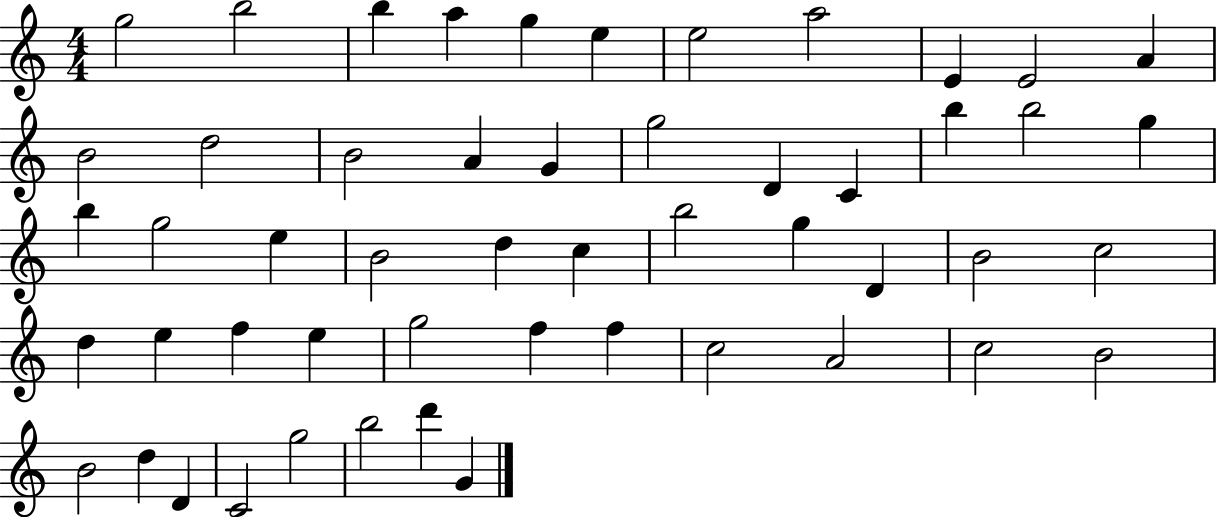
{
  \clef treble
  \numericTimeSignature
  \time 4/4
  \key c \major
  g''2 b''2 | b''4 a''4 g''4 e''4 | e''2 a''2 | e'4 e'2 a'4 | \break b'2 d''2 | b'2 a'4 g'4 | g''2 d'4 c'4 | b''4 b''2 g''4 | \break b''4 g''2 e''4 | b'2 d''4 c''4 | b''2 g''4 d'4 | b'2 c''2 | \break d''4 e''4 f''4 e''4 | g''2 f''4 f''4 | c''2 a'2 | c''2 b'2 | \break b'2 d''4 d'4 | c'2 g''2 | b''2 d'''4 g'4 | \bar "|."
}